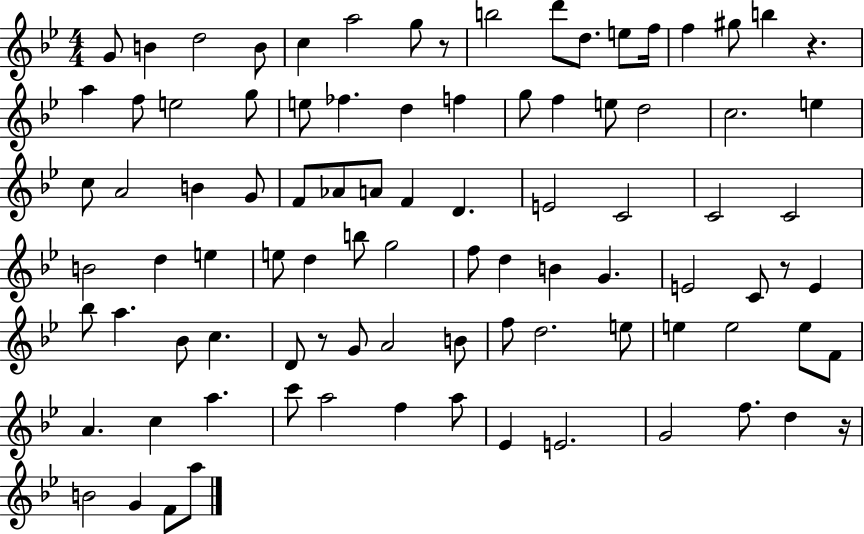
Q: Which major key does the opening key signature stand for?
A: Bb major